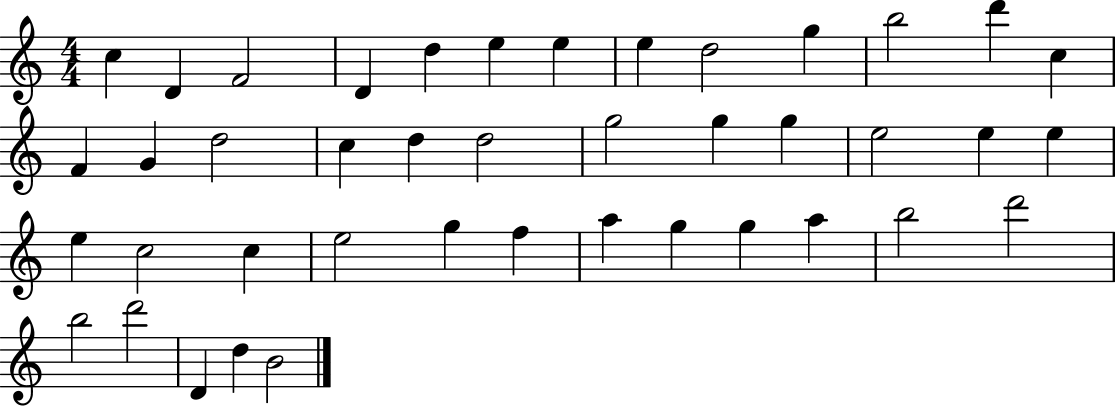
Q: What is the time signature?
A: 4/4